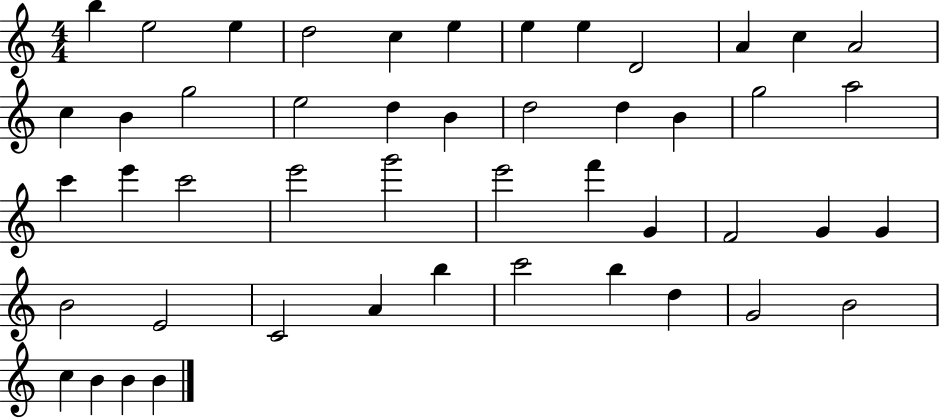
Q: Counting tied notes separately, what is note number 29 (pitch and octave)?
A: E6